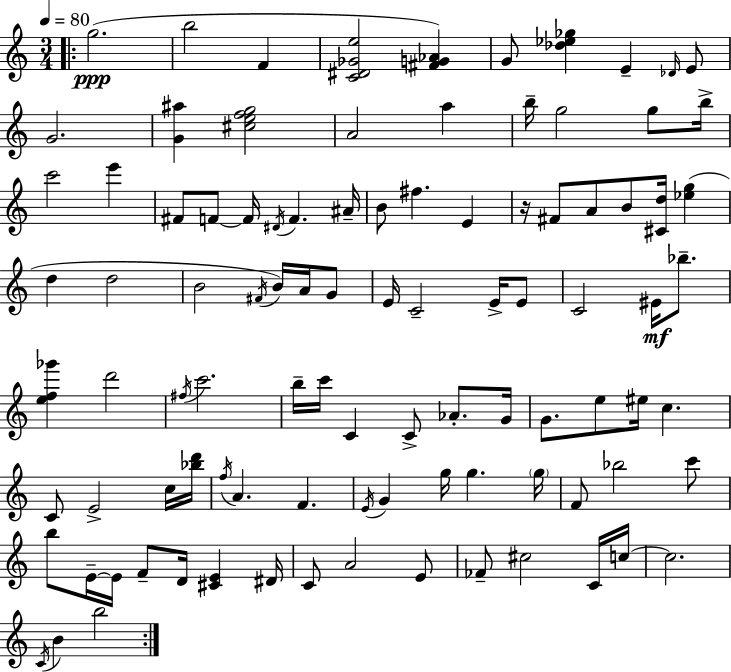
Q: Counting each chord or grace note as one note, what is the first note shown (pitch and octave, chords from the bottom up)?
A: G5